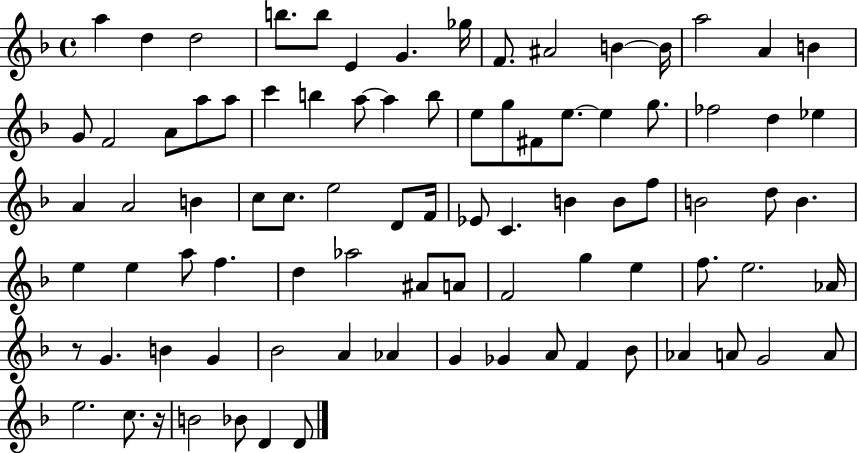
X:1
T:
M:C
L:1/8
K:F
a2 d2 d4 | =b3/2 =b E2 G3 _g/2 | F3/2 ^A4 =B2- =B/2 | a4 A2 =B2 |
G F4 A a a | c'2 =b2 a- a2 =b | e g ^F e3/2- e2 g3/2 | _f4 d2 _e2 |
A2 A4 =B2 | c c3/2 e4 D F/2 | _E C3 =B2 =B f | =B4 d =B3 |
e2 e2 a f3 | d2 _a4 ^A =A | F4 g2 e2 | f3/2 e6 _A/2 |
z G3 =B2 G2 | B4 A2 _A2 | G2 _G2 A F2 B | _A2 =A G4 =A |
e6 c3/2 z/2 | =B4 _B D2 D |]